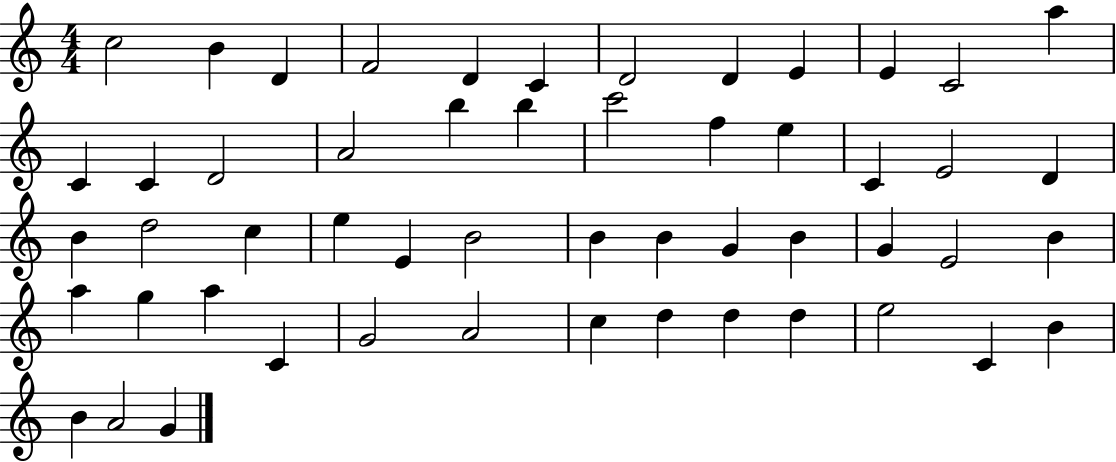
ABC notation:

X:1
T:
M:4/4
L:1/8
K:C
c4 B2 D2 | F4 D2 C2 | D4 D2 E2 | E2 C4 a2 |
C2 C2 D4 | A4 b2 b2 | c'4 f2 e2 | C2 E4 D2 |
B2 d4 c2 | e2 E2 B4 | B2 B2 G2 B2 | G2 E4 B2 |
a2 g2 a2 C2 | G4 A4 | c2 d2 d2 d2 | e4 C2 B2 |
B2 A4 G2 |]